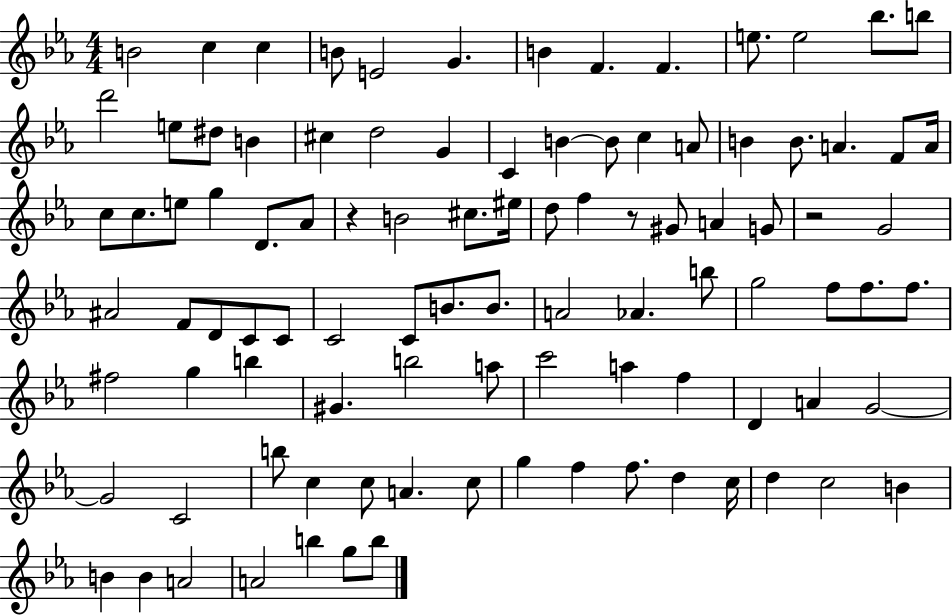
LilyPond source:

{
  \clef treble
  \numericTimeSignature
  \time 4/4
  \key ees \major
  b'2 c''4 c''4 | b'8 e'2 g'4. | b'4 f'4. f'4. | e''8. e''2 bes''8. b''8 | \break d'''2 e''8 dis''8 b'4 | cis''4 d''2 g'4 | c'4 b'4~ b'8 c''4 a'8 | b'4 b'8. a'4. f'8 a'16 | \break c''8 c''8. e''8 g''4 d'8. aes'8 | r4 b'2 cis''8. eis''16 | d''8 f''4 r8 gis'8 a'4 g'8 | r2 g'2 | \break ais'2 f'8 d'8 c'8 c'8 | c'2 c'8 b'8. b'8. | a'2 aes'4. b''8 | g''2 f''8 f''8. f''8. | \break fis''2 g''4 b''4 | gis'4. b''2 a''8 | c'''2 a''4 f''4 | d'4 a'4 g'2~ | \break g'2 c'2 | b''8 c''4 c''8 a'4. c''8 | g''4 f''4 f''8. d''4 c''16 | d''4 c''2 b'4 | \break b'4 b'4 a'2 | a'2 b''4 g''8 b''8 | \bar "|."
}